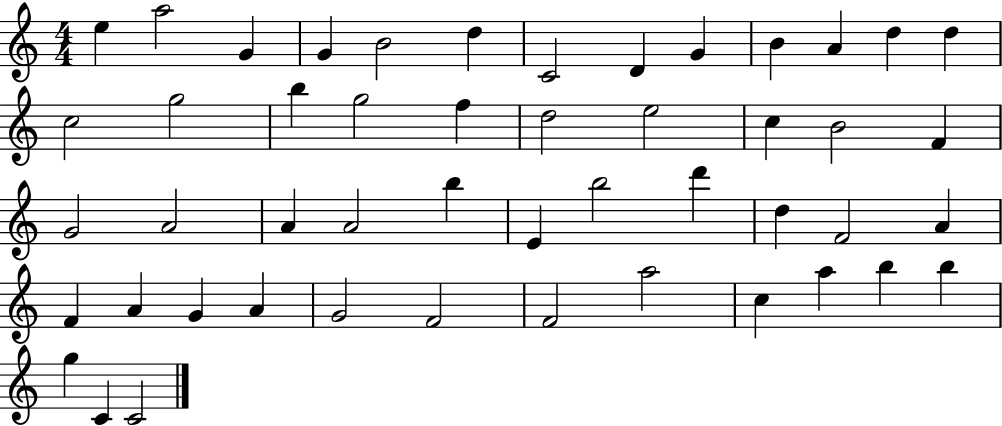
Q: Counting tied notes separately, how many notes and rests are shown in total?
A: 49